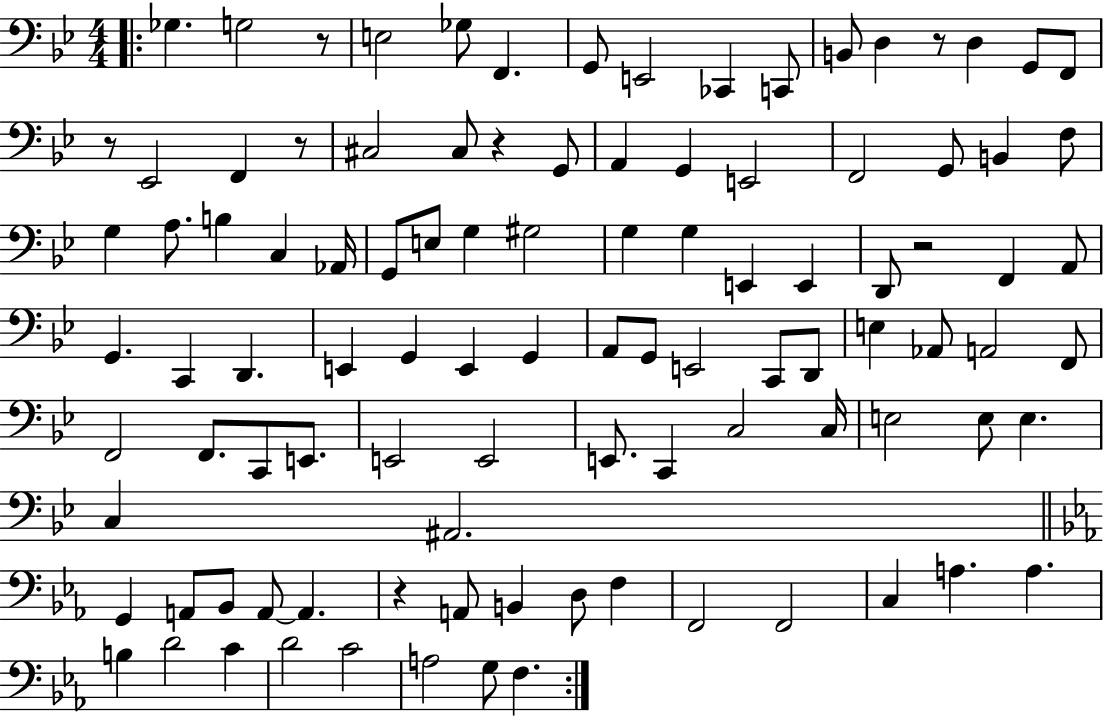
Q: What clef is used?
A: bass